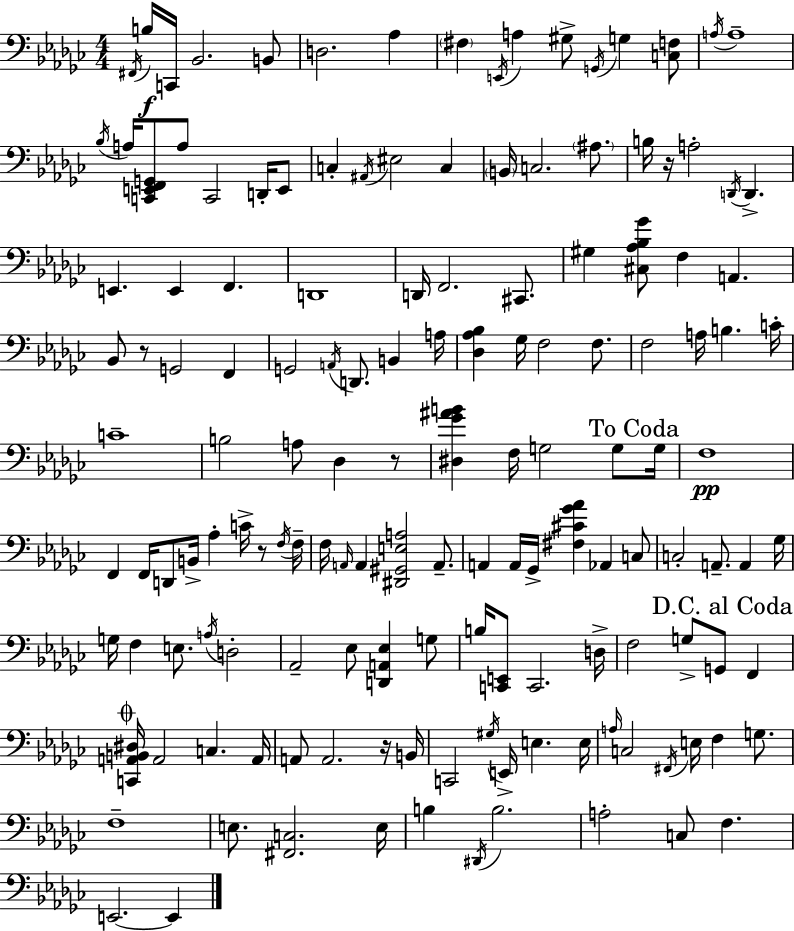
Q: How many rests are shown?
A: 5